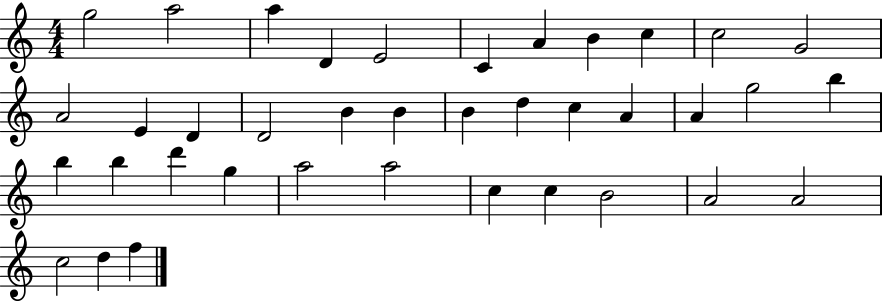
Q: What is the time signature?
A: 4/4